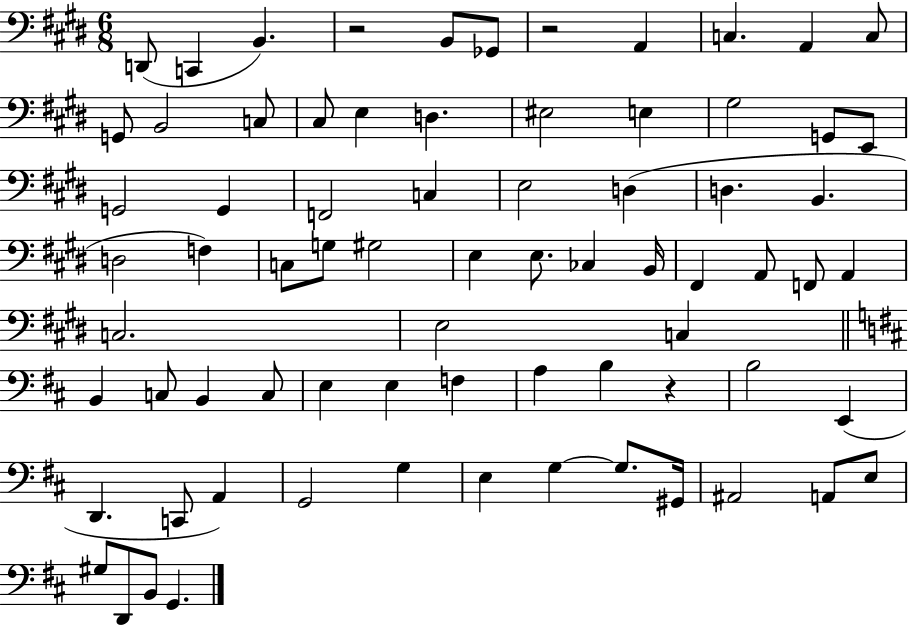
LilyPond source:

{
  \clef bass
  \numericTimeSignature
  \time 6/8
  \key e \major
  d,8( c,4 b,4.) | r2 b,8 ges,8 | r2 a,4 | c4. a,4 c8 | \break g,8 b,2 c8 | cis8 e4 d4. | eis2 e4 | gis2 g,8 e,8 | \break g,2 g,4 | f,2 c4 | e2 d4( | d4. b,4. | \break d2 f4) | c8 g8 gis2 | e4 e8. ces4 b,16 | fis,4 a,8 f,8 a,4 | \break c2. | e2 c4 | \bar "||" \break \key d \major b,4 c8 b,4 c8 | e4 e4 f4 | a4 b4 r4 | b2 e,4( | \break d,4. c,8 a,4) | g,2 g4 | e4 g4~ g8. gis,16 | ais,2 a,8 e8 | \break gis8 d,8 b,8 g,4. | \bar "|."
}